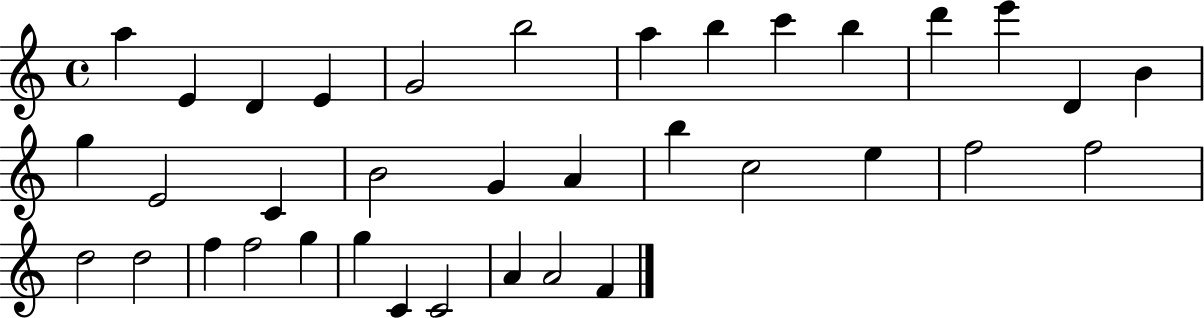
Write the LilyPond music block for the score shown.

{
  \clef treble
  \time 4/4
  \defaultTimeSignature
  \key c \major
  a''4 e'4 d'4 e'4 | g'2 b''2 | a''4 b''4 c'''4 b''4 | d'''4 e'''4 d'4 b'4 | \break g''4 e'2 c'4 | b'2 g'4 a'4 | b''4 c''2 e''4 | f''2 f''2 | \break d''2 d''2 | f''4 f''2 g''4 | g''4 c'4 c'2 | a'4 a'2 f'4 | \break \bar "|."
}